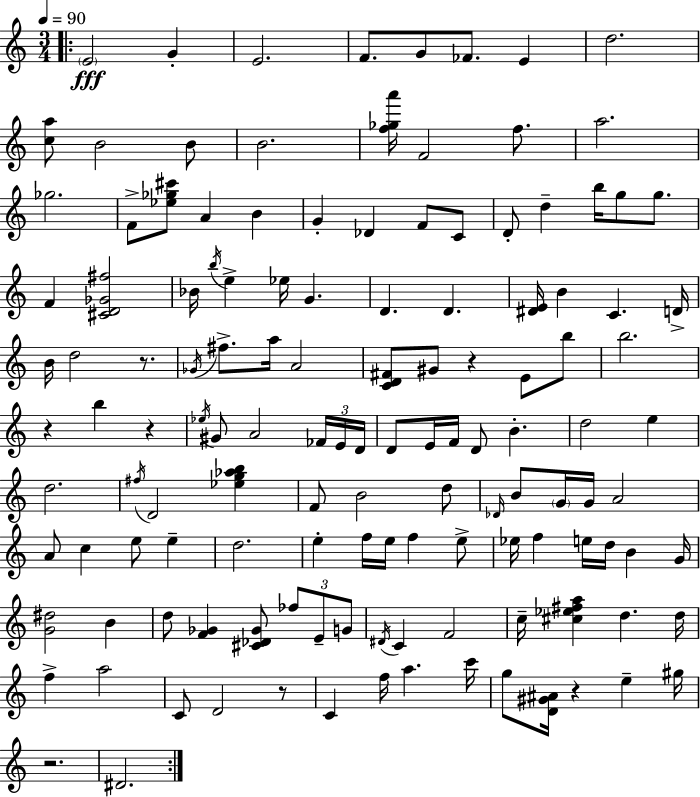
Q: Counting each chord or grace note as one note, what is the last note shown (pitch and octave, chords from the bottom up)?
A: D#4